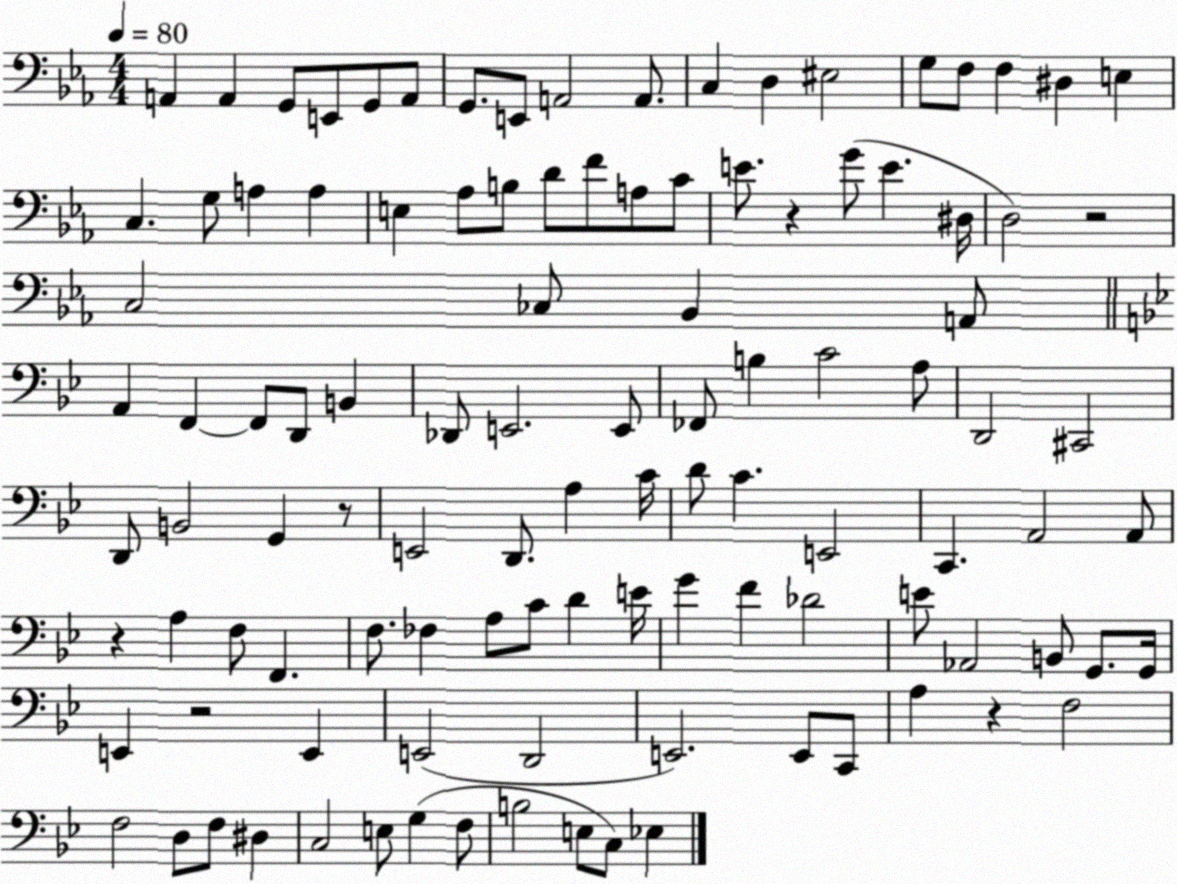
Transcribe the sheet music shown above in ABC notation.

X:1
T:
M:4/4
L:1/8
Q:1/4=80
K:Eb clef=bass
=A,,2 =A,,2 G,, =E,, G,, =A,, | G,,3/2 =E,, =A,,4 =A,,3/2 | C,2 D,2 ^E,4 | G, F, F,2 ^D,2 =E,2 |
C,3 G, =A,2 =A,2 | =E,2 A, =B, D F =A, C | =E3/2 z2 (G =E3 ^D,/2 | D,4) z4 |
C,4 _C, B,,2 =A,, ||
K:Bb clef=bass
A,,2 F,,2- F,, D,, =B,,2 | _D,, =E,,6 =E,, | _F,, =B,2 C4 A, | D,,4 ^C,,4 |
D,, =B,,4 G,,2 z | =E,,4 D,,3/2 A,2 C/2 | D C3 =E,,4 | C,,3 A,,4 A,, |
z2 A,2 F, F,,3 | F,3/2 _F,2 A, C D2 =E/2 | G2 F2 _D4 | =E _A,,4 =B,, G,,3/2 G,,/2 |
=E,,2 z4 =E,,2 | (=E,,4 D,,4 | =E,,6) =E,, C,, | A,2 z2 F,4 |
F,4 D, F, ^D,2 | C,4 =E, (G,2 F, | =B,4 =E, C,) _E,2 |]